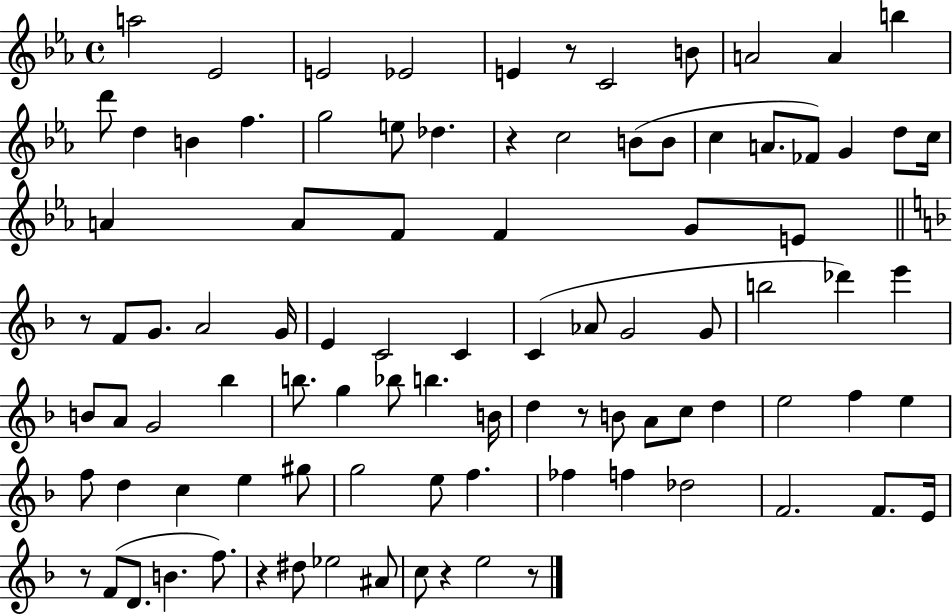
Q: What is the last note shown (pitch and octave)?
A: E5